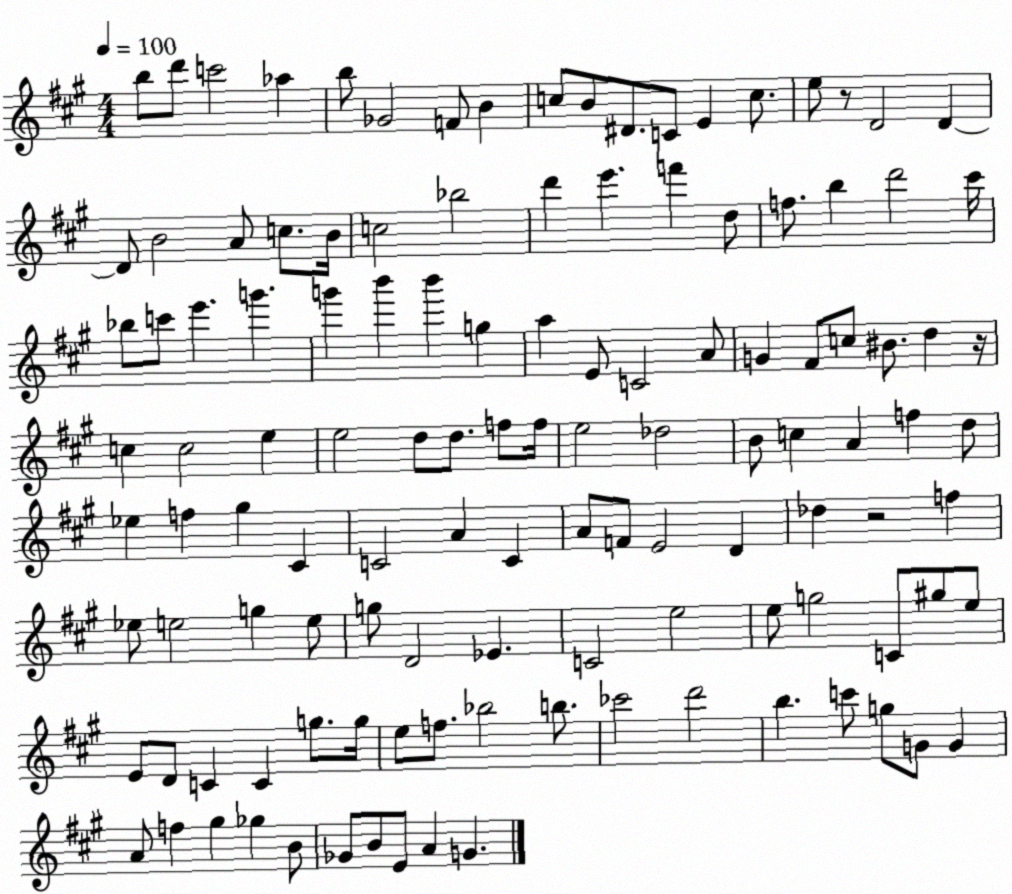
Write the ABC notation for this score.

X:1
T:
M:4/4
L:1/8
Q:1/4=100
K:A
b d' =c'4 _a2 | b _G4 =F B2 | =c B ^D3/2 =C E2 =c3/2 | e z D4 D2- |
D B4 A =c3/2 B/2 | =c4 _b4 | d'2 e'3 =f'2 d | =f3/2 b2 d'4 c'/2 |
_b =c' e'3 =g'3 | =g'2 b'2 b'2 =g2 | a2 E =C4 A | =G2 F =c ^B3/2 d2 z/2 |
=c2 =c4 e2 | e4 d d3/2 =f =f/2 | e4 _d4 | B =c2 A2 =f2 d |
_e2 =f2 g2 C2 | =C4 A2 =C2 | A =F E4 D2 | _d2 z4 =f2 |
_e =e4 =g2 =e | =g D4 _E3 | =C4 e4 | e =g4 =C ^g e |
E D =C2 =C2 =g3/2 =g/2 | e =f3/2 _b4 =b3/2 | _c'4 d'4 | b3 =c' =g =G =G2 |
A =f2 g2 _g2 B | _G B E A2 =G3 |]